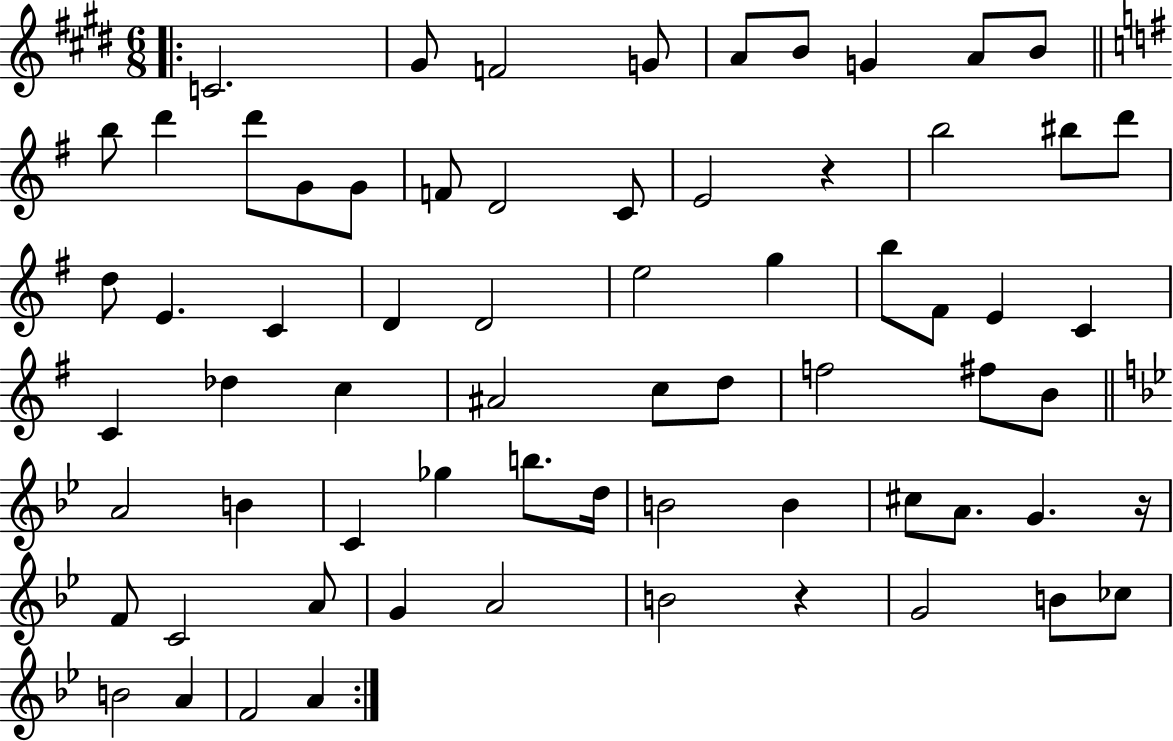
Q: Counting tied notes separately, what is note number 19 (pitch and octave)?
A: B5